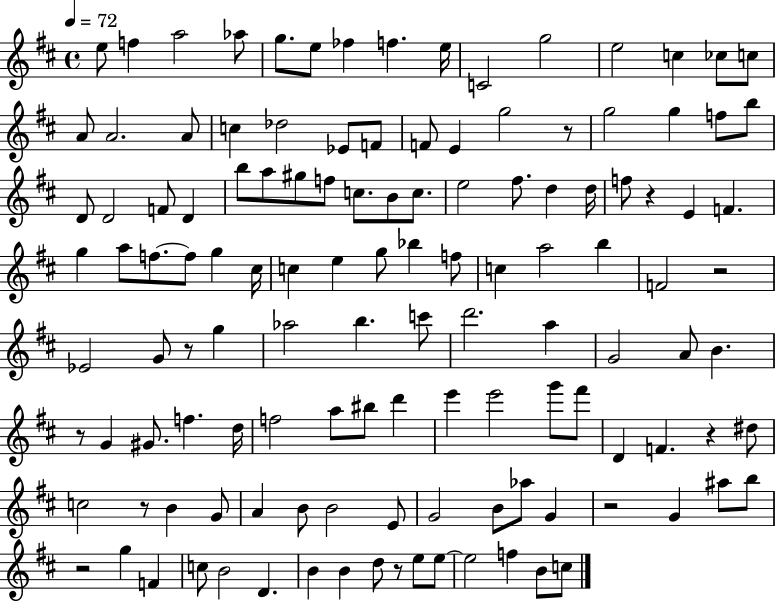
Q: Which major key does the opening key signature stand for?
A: D major